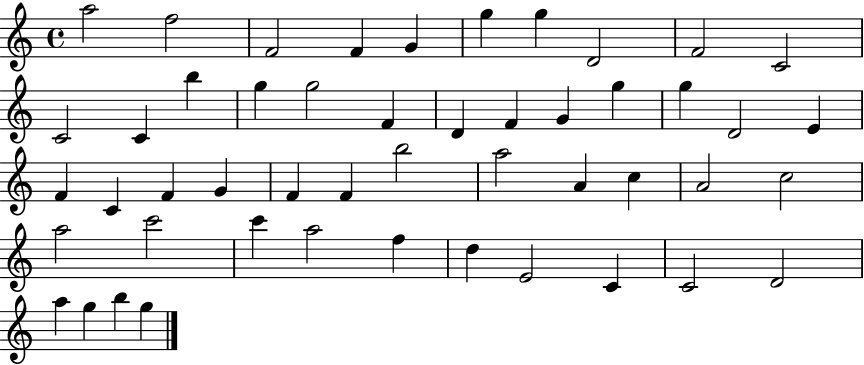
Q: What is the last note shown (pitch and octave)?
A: G5